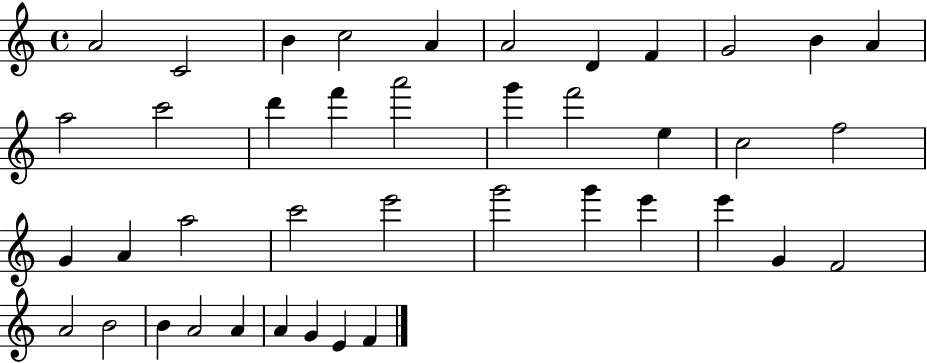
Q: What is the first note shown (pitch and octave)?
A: A4